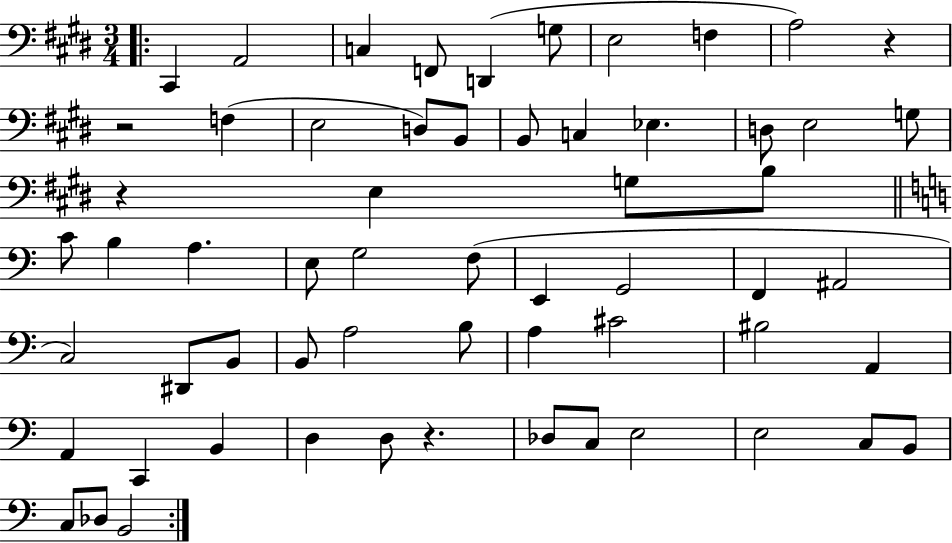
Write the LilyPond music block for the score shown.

{
  \clef bass
  \numericTimeSignature
  \time 3/4
  \key e \major
  \repeat volta 2 { \bar ".|:" cis,4 a,2 | c4 f,8 d,4( g8 | e2 f4 | a2) r4 | \break r2 f4( | e2 d8) b,8 | b,8 c4 ees4. | d8 e2 g8 | \break r4 e4 g8 b8 | \bar "||" \break \key c \major c'8 b4 a4. | e8 g2 f8( | e,4 g,2 | f,4 ais,2 | \break c2) dis,8 b,8 | b,8 a2 b8 | a4 cis'2 | bis2 a,4 | \break a,4 c,4 b,4 | d4 d8 r4. | des8 c8 e2 | e2 c8 b,8 | \break c8 des8 b,2 | }
}